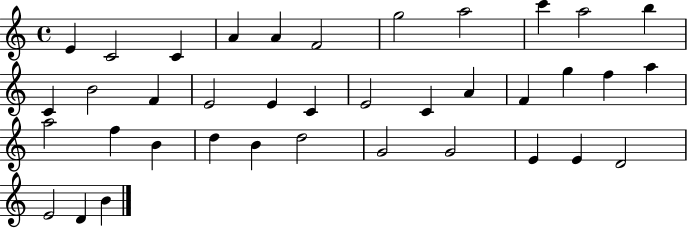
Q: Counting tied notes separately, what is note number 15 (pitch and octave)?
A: E4